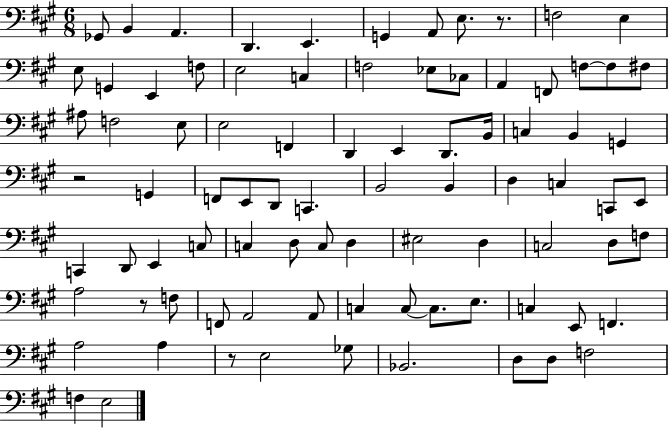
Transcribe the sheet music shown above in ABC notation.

X:1
T:
M:6/8
L:1/8
K:A clef=bass
_G,, B,,2 A,,3 | D,,3 E,,3 | =G,,2 A,, E,3/2 z3/2 | =F,4 E,2 |
E, =G,,2 E,,2 =F, | E,4 =C,2 | =F,4 _E, _C, | A,,2 =F,, =F,- =F, ^F, |
^A, =F,4 E, | E,4 =F,,2 | D,,2 E,,2 D,,3/2 B,,/2 | =C,2 B,,2 =G,,2 |
z4 =G,,2 | =F,, E,, D,, =C,,3 | B,,4 B,,2 | D,2 =C,2 =C,, E,, |
=C,,2 D,, E,,2 =C, | =C,2 D, =C, D,2 | ^E,4 D,2 | =C,4 D, =F, |
A,4 z =F, | =F,, A,,4 A,, | =C,2 =C,- =C,3/2 E,3/2 | =C,2 E,, =F,,3 |
A,4 A,2 | z E,4 _G, | _B,,6 | D, D, =F,4 |
=F,2 E,4 |]